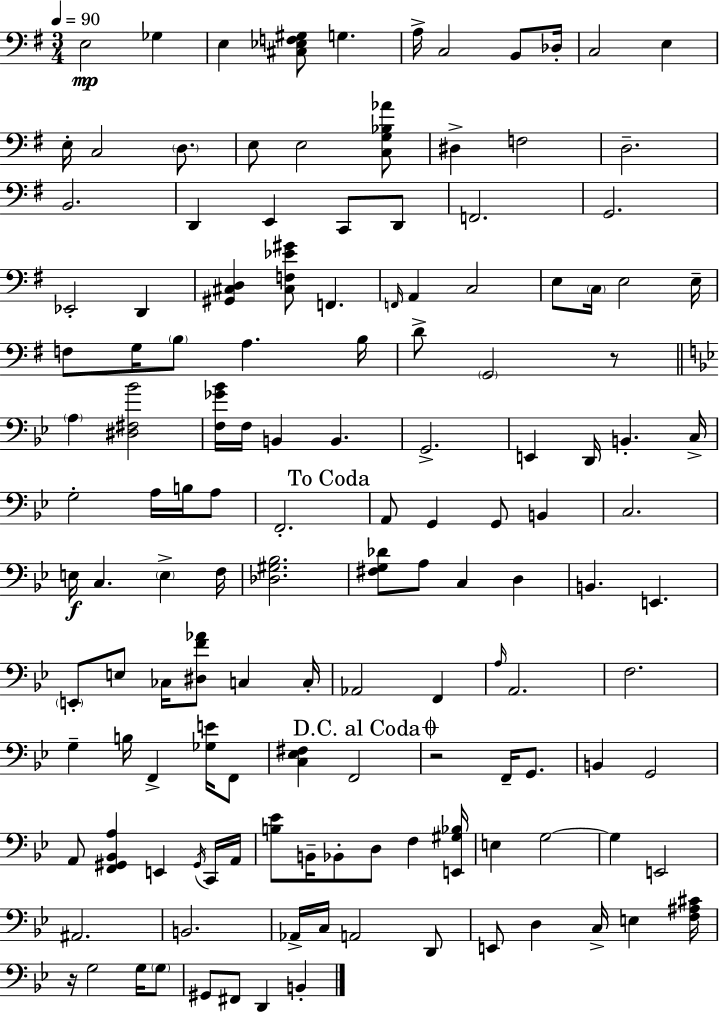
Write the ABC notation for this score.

X:1
T:
M:3/4
L:1/8
Q:1/4=90
K:G clef=bass
!mp!E,4 _G,2 | E,2 [^C,_E,=F,^G,] =G,3 | !accent!A,/2 C,4 B,, ._D,/2 | C,4 E,2 |
.E,/2 C,4 D,3/2 | E, E,4 [C,G,_B,_A] | !accent!^D,2 =F,4 | !tenuto!D,6 |
B,,6 | D,,2 E,,2 C,, D,, | =F,,6 | G,,6 |
._E,,4 D,,2 | [^G,,^C,D,]2 [^C,=F,_E^G] =F,,3 | {=F,,/2} A,,2 C,4 | E, C,/2 E,4 !tenuto!E,/2 |
=F, G,/2 B, A,3 B,/2 | !accent!D G,,4 z ||
K:Bb clef=bass
A,2 [^D,^F,B]4 | [F,_GB]/2 F,/2 =B,,2 =B,,3 | !accent!G,,6 | =E,,2 D,,/2 .=B,,3 !accent!C,/2 |
.G,4 A,/2 =B,/2 A, | .F,,6 "^To Coda"| A,, G,,2 G,, =B,,2 | C,6 |
!f!=E,/2 C,3 !accent!=E,2 F,/2 | [_D,^G,B,]6 | [^F,G,_D] A, C,2 =D,2 | =B,,3 =E,,3 |
.=E,, =E, _C,/2 [^D,F_A] =C,2 .=C,/2 | _A,,4 F,,2 | {A,/2} A,,6 | F,6 |
!tenuto!G,2 =B,/2 !accent!F,,2 [_G,=E]/2 F,, | [C,E,^F,]2 =F,,4 "^D.C. al Coda"| !coda!z4 !tenuto!F,,/2 G,,3/2 | =B,,2 G,,4 |
A,, [F,,^G,,B,,A,]2 =E,,2 {/^G,,/2} C,,/2 A,,/2 | [=B,E] !tenuto!=B,,/2 ._B,, D, F,2 [=E,,^G,_B,]/2 | =E,2 G,4- | G,2 =E,,4 |
^A,,6 | =B,,6 | !accent!_A,,/2 C,/2 =A,,4 D,, | =E,, D,2 !accent!C,/2 =E,2 [F,^A,^C]/2 |
z/2 G,4 G,/2 G, | ^G,, ^F,, D,,2 .=B,,2 |]